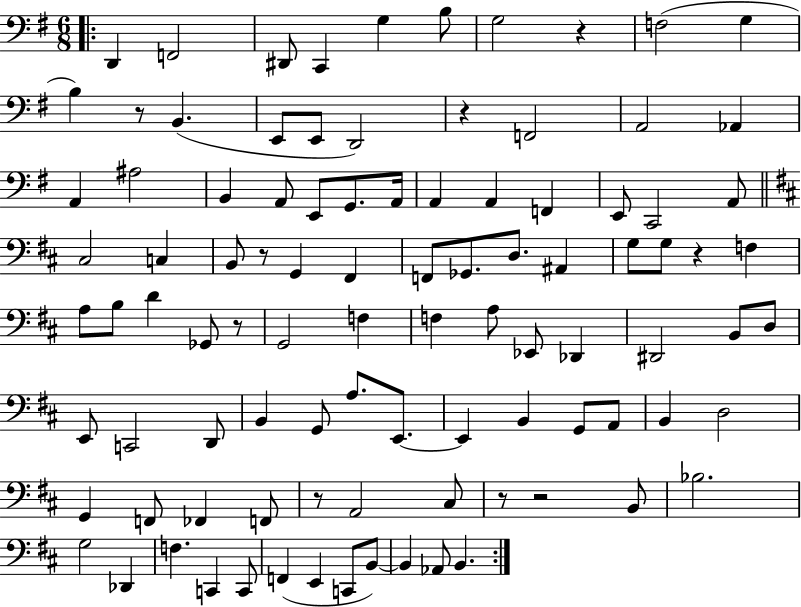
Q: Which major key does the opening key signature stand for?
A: G major